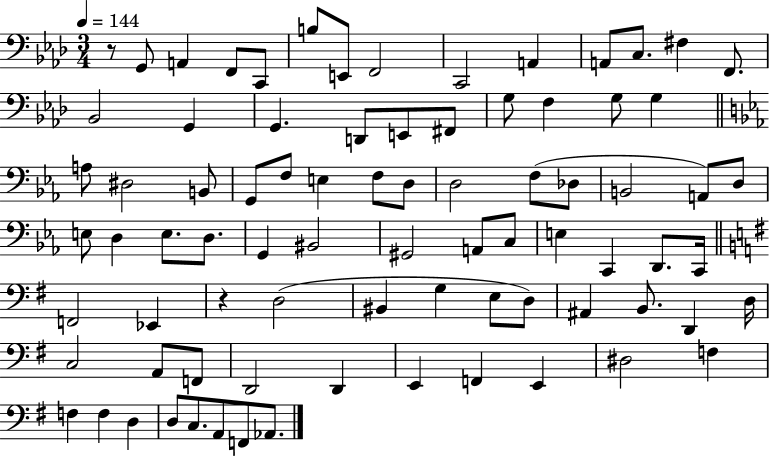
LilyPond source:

{
  \clef bass
  \numericTimeSignature
  \time 3/4
  \key aes \major
  \tempo 4 = 144
  r8 g,8 a,4 f,8 c,8 | b8 e,8 f,2 | c,2 a,4 | a,8 c8. fis4 f,8. | \break bes,2 g,4 | g,4. d,8 e,8 fis,8 | g8 f4 g8 g4 | \bar "||" \break \key ees \major a8 dis2 b,8 | g,8 f8 e4 f8 d8 | d2 f8( des8 | b,2 a,8) d8 | \break e8 d4 e8. d8. | g,4 bis,2 | gis,2 a,8 c8 | e4 c,4 d,8. c,16 | \break \bar "||" \break \key g \major f,2 ees,4 | r4 d2( | bis,4 g4 e8 d8) | ais,4 b,8. d,4 d16 | \break c2 a,8 f,8 | d,2 d,4 | e,4 f,4 e,4 | dis2 f4 | \break f4 f4 d4 | d8 c8. a,8 f,8 aes,8. | \bar "|."
}